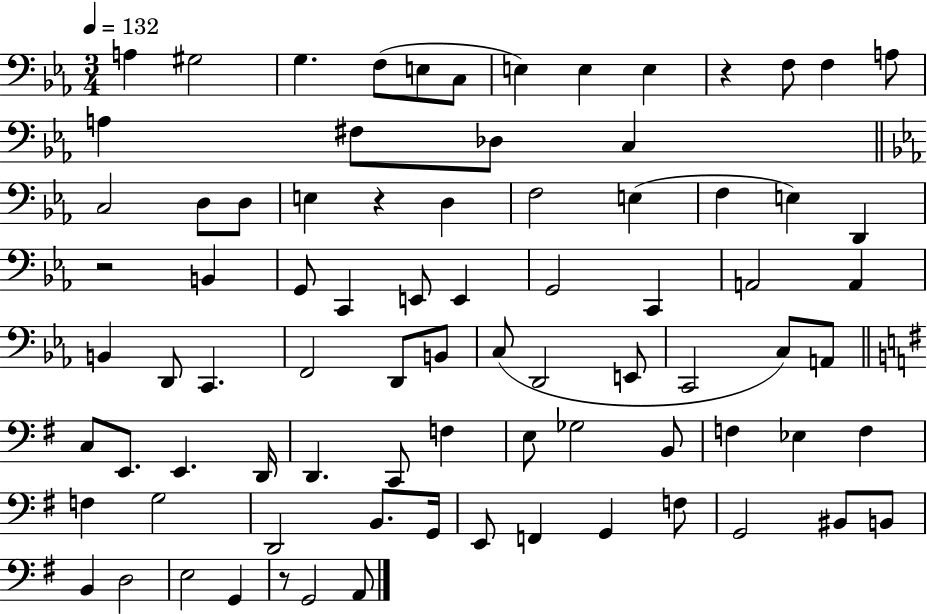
{
  \clef bass
  \numericTimeSignature
  \time 3/4
  \key ees \major
  \tempo 4 = 132
  a4 gis2 | g4. f8( e8 c8 | e4) e4 e4 | r4 f8 f4 a8 | \break a4 fis8 des8 c4 | \bar "||" \break \key ees \major c2 d8 d8 | e4 r4 d4 | f2 e4( | f4 e4) d,4 | \break r2 b,4 | g,8 c,4 e,8 e,4 | g,2 c,4 | a,2 a,4 | \break b,4 d,8 c,4. | f,2 d,8 b,8 | c8( d,2 e,8 | c,2 c8) a,8 | \break \bar "||" \break \key e \minor c8 e,8. e,4. d,16 | d,4. c,8 f4 | e8 ges2 b,8 | f4 ees4 f4 | \break f4 g2 | d,2 b,8. g,16 | e,8 f,4 g,4 f8 | g,2 bis,8 b,8 | \break b,4 d2 | e2 g,4 | r8 g,2 a,8 | \bar "|."
}